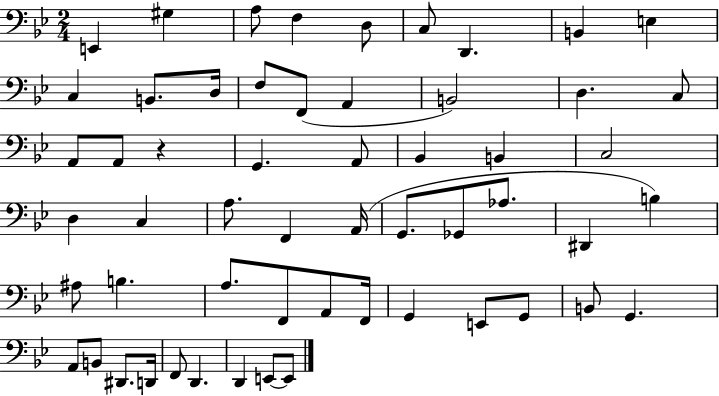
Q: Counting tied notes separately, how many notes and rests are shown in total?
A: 56